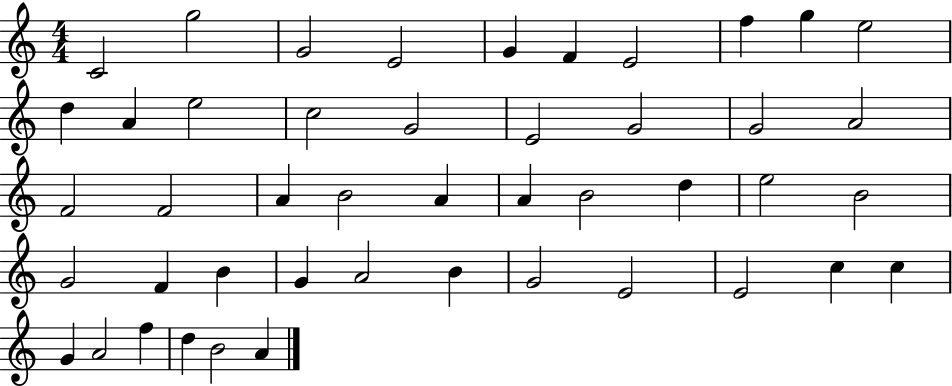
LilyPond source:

{
  \clef treble
  \numericTimeSignature
  \time 4/4
  \key c \major
  c'2 g''2 | g'2 e'2 | g'4 f'4 e'2 | f''4 g''4 e''2 | \break d''4 a'4 e''2 | c''2 g'2 | e'2 g'2 | g'2 a'2 | \break f'2 f'2 | a'4 b'2 a'4 | a'4 b'2 d''4 | e''2 b'2 | \break g'2 f'4 b'4 | g'4 a'2 b'4 | g'2 e'2 | e'2 c''4 c''4 | \break g'4 a'2 f''4 | d''4 b'2 a'4 | \bar "|."
}